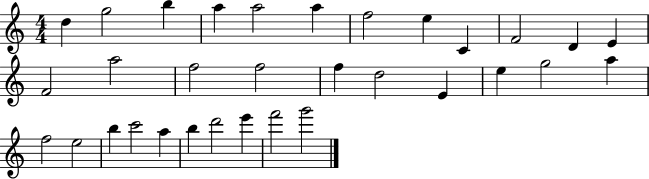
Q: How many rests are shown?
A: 0